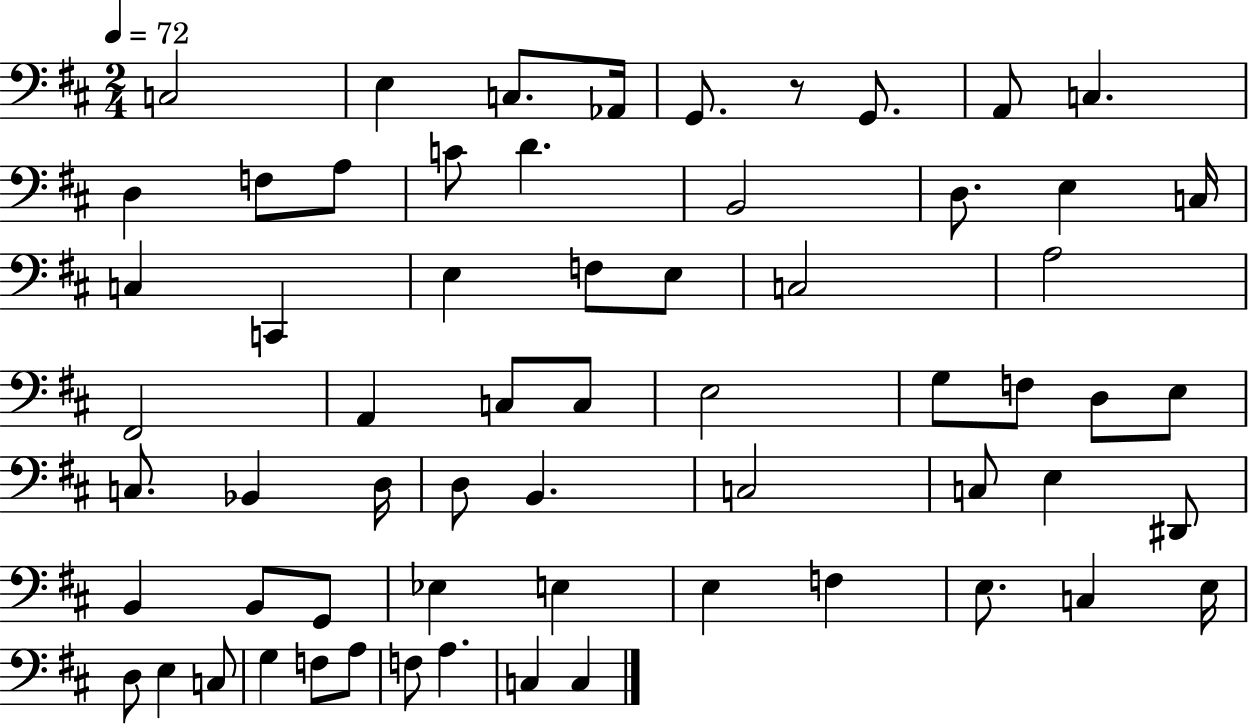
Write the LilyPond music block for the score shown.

{
  \clef bass
  \numericTimeSignature
  \time 2/4
  \key d \major
  \tempo 4 = 72
  c2 | e4 c8. aes,16 | g,8. r8 g,8. | a,8 c4. | \break d4 f8 a8 | c'8 d'4. | b,2 | d8. e4 c16 | \break c4 c,4 | e4 f8 e8 | c2 | a2 | \break fis,2 | a,4 c8 c8 | e2 | g8 f8 d8 e8 | \break c8. bes,4 d16 | d8 b,4. | c2 | c8 e4 dis,8 | \break b,4 b,8 g,8 | ees4 e4 | e4 f4 | e8. c4 e16 | \break d8 e4 c8 | g4 f8 a8 | f8 a4. | c4 c4 | \break \bar "|."
}